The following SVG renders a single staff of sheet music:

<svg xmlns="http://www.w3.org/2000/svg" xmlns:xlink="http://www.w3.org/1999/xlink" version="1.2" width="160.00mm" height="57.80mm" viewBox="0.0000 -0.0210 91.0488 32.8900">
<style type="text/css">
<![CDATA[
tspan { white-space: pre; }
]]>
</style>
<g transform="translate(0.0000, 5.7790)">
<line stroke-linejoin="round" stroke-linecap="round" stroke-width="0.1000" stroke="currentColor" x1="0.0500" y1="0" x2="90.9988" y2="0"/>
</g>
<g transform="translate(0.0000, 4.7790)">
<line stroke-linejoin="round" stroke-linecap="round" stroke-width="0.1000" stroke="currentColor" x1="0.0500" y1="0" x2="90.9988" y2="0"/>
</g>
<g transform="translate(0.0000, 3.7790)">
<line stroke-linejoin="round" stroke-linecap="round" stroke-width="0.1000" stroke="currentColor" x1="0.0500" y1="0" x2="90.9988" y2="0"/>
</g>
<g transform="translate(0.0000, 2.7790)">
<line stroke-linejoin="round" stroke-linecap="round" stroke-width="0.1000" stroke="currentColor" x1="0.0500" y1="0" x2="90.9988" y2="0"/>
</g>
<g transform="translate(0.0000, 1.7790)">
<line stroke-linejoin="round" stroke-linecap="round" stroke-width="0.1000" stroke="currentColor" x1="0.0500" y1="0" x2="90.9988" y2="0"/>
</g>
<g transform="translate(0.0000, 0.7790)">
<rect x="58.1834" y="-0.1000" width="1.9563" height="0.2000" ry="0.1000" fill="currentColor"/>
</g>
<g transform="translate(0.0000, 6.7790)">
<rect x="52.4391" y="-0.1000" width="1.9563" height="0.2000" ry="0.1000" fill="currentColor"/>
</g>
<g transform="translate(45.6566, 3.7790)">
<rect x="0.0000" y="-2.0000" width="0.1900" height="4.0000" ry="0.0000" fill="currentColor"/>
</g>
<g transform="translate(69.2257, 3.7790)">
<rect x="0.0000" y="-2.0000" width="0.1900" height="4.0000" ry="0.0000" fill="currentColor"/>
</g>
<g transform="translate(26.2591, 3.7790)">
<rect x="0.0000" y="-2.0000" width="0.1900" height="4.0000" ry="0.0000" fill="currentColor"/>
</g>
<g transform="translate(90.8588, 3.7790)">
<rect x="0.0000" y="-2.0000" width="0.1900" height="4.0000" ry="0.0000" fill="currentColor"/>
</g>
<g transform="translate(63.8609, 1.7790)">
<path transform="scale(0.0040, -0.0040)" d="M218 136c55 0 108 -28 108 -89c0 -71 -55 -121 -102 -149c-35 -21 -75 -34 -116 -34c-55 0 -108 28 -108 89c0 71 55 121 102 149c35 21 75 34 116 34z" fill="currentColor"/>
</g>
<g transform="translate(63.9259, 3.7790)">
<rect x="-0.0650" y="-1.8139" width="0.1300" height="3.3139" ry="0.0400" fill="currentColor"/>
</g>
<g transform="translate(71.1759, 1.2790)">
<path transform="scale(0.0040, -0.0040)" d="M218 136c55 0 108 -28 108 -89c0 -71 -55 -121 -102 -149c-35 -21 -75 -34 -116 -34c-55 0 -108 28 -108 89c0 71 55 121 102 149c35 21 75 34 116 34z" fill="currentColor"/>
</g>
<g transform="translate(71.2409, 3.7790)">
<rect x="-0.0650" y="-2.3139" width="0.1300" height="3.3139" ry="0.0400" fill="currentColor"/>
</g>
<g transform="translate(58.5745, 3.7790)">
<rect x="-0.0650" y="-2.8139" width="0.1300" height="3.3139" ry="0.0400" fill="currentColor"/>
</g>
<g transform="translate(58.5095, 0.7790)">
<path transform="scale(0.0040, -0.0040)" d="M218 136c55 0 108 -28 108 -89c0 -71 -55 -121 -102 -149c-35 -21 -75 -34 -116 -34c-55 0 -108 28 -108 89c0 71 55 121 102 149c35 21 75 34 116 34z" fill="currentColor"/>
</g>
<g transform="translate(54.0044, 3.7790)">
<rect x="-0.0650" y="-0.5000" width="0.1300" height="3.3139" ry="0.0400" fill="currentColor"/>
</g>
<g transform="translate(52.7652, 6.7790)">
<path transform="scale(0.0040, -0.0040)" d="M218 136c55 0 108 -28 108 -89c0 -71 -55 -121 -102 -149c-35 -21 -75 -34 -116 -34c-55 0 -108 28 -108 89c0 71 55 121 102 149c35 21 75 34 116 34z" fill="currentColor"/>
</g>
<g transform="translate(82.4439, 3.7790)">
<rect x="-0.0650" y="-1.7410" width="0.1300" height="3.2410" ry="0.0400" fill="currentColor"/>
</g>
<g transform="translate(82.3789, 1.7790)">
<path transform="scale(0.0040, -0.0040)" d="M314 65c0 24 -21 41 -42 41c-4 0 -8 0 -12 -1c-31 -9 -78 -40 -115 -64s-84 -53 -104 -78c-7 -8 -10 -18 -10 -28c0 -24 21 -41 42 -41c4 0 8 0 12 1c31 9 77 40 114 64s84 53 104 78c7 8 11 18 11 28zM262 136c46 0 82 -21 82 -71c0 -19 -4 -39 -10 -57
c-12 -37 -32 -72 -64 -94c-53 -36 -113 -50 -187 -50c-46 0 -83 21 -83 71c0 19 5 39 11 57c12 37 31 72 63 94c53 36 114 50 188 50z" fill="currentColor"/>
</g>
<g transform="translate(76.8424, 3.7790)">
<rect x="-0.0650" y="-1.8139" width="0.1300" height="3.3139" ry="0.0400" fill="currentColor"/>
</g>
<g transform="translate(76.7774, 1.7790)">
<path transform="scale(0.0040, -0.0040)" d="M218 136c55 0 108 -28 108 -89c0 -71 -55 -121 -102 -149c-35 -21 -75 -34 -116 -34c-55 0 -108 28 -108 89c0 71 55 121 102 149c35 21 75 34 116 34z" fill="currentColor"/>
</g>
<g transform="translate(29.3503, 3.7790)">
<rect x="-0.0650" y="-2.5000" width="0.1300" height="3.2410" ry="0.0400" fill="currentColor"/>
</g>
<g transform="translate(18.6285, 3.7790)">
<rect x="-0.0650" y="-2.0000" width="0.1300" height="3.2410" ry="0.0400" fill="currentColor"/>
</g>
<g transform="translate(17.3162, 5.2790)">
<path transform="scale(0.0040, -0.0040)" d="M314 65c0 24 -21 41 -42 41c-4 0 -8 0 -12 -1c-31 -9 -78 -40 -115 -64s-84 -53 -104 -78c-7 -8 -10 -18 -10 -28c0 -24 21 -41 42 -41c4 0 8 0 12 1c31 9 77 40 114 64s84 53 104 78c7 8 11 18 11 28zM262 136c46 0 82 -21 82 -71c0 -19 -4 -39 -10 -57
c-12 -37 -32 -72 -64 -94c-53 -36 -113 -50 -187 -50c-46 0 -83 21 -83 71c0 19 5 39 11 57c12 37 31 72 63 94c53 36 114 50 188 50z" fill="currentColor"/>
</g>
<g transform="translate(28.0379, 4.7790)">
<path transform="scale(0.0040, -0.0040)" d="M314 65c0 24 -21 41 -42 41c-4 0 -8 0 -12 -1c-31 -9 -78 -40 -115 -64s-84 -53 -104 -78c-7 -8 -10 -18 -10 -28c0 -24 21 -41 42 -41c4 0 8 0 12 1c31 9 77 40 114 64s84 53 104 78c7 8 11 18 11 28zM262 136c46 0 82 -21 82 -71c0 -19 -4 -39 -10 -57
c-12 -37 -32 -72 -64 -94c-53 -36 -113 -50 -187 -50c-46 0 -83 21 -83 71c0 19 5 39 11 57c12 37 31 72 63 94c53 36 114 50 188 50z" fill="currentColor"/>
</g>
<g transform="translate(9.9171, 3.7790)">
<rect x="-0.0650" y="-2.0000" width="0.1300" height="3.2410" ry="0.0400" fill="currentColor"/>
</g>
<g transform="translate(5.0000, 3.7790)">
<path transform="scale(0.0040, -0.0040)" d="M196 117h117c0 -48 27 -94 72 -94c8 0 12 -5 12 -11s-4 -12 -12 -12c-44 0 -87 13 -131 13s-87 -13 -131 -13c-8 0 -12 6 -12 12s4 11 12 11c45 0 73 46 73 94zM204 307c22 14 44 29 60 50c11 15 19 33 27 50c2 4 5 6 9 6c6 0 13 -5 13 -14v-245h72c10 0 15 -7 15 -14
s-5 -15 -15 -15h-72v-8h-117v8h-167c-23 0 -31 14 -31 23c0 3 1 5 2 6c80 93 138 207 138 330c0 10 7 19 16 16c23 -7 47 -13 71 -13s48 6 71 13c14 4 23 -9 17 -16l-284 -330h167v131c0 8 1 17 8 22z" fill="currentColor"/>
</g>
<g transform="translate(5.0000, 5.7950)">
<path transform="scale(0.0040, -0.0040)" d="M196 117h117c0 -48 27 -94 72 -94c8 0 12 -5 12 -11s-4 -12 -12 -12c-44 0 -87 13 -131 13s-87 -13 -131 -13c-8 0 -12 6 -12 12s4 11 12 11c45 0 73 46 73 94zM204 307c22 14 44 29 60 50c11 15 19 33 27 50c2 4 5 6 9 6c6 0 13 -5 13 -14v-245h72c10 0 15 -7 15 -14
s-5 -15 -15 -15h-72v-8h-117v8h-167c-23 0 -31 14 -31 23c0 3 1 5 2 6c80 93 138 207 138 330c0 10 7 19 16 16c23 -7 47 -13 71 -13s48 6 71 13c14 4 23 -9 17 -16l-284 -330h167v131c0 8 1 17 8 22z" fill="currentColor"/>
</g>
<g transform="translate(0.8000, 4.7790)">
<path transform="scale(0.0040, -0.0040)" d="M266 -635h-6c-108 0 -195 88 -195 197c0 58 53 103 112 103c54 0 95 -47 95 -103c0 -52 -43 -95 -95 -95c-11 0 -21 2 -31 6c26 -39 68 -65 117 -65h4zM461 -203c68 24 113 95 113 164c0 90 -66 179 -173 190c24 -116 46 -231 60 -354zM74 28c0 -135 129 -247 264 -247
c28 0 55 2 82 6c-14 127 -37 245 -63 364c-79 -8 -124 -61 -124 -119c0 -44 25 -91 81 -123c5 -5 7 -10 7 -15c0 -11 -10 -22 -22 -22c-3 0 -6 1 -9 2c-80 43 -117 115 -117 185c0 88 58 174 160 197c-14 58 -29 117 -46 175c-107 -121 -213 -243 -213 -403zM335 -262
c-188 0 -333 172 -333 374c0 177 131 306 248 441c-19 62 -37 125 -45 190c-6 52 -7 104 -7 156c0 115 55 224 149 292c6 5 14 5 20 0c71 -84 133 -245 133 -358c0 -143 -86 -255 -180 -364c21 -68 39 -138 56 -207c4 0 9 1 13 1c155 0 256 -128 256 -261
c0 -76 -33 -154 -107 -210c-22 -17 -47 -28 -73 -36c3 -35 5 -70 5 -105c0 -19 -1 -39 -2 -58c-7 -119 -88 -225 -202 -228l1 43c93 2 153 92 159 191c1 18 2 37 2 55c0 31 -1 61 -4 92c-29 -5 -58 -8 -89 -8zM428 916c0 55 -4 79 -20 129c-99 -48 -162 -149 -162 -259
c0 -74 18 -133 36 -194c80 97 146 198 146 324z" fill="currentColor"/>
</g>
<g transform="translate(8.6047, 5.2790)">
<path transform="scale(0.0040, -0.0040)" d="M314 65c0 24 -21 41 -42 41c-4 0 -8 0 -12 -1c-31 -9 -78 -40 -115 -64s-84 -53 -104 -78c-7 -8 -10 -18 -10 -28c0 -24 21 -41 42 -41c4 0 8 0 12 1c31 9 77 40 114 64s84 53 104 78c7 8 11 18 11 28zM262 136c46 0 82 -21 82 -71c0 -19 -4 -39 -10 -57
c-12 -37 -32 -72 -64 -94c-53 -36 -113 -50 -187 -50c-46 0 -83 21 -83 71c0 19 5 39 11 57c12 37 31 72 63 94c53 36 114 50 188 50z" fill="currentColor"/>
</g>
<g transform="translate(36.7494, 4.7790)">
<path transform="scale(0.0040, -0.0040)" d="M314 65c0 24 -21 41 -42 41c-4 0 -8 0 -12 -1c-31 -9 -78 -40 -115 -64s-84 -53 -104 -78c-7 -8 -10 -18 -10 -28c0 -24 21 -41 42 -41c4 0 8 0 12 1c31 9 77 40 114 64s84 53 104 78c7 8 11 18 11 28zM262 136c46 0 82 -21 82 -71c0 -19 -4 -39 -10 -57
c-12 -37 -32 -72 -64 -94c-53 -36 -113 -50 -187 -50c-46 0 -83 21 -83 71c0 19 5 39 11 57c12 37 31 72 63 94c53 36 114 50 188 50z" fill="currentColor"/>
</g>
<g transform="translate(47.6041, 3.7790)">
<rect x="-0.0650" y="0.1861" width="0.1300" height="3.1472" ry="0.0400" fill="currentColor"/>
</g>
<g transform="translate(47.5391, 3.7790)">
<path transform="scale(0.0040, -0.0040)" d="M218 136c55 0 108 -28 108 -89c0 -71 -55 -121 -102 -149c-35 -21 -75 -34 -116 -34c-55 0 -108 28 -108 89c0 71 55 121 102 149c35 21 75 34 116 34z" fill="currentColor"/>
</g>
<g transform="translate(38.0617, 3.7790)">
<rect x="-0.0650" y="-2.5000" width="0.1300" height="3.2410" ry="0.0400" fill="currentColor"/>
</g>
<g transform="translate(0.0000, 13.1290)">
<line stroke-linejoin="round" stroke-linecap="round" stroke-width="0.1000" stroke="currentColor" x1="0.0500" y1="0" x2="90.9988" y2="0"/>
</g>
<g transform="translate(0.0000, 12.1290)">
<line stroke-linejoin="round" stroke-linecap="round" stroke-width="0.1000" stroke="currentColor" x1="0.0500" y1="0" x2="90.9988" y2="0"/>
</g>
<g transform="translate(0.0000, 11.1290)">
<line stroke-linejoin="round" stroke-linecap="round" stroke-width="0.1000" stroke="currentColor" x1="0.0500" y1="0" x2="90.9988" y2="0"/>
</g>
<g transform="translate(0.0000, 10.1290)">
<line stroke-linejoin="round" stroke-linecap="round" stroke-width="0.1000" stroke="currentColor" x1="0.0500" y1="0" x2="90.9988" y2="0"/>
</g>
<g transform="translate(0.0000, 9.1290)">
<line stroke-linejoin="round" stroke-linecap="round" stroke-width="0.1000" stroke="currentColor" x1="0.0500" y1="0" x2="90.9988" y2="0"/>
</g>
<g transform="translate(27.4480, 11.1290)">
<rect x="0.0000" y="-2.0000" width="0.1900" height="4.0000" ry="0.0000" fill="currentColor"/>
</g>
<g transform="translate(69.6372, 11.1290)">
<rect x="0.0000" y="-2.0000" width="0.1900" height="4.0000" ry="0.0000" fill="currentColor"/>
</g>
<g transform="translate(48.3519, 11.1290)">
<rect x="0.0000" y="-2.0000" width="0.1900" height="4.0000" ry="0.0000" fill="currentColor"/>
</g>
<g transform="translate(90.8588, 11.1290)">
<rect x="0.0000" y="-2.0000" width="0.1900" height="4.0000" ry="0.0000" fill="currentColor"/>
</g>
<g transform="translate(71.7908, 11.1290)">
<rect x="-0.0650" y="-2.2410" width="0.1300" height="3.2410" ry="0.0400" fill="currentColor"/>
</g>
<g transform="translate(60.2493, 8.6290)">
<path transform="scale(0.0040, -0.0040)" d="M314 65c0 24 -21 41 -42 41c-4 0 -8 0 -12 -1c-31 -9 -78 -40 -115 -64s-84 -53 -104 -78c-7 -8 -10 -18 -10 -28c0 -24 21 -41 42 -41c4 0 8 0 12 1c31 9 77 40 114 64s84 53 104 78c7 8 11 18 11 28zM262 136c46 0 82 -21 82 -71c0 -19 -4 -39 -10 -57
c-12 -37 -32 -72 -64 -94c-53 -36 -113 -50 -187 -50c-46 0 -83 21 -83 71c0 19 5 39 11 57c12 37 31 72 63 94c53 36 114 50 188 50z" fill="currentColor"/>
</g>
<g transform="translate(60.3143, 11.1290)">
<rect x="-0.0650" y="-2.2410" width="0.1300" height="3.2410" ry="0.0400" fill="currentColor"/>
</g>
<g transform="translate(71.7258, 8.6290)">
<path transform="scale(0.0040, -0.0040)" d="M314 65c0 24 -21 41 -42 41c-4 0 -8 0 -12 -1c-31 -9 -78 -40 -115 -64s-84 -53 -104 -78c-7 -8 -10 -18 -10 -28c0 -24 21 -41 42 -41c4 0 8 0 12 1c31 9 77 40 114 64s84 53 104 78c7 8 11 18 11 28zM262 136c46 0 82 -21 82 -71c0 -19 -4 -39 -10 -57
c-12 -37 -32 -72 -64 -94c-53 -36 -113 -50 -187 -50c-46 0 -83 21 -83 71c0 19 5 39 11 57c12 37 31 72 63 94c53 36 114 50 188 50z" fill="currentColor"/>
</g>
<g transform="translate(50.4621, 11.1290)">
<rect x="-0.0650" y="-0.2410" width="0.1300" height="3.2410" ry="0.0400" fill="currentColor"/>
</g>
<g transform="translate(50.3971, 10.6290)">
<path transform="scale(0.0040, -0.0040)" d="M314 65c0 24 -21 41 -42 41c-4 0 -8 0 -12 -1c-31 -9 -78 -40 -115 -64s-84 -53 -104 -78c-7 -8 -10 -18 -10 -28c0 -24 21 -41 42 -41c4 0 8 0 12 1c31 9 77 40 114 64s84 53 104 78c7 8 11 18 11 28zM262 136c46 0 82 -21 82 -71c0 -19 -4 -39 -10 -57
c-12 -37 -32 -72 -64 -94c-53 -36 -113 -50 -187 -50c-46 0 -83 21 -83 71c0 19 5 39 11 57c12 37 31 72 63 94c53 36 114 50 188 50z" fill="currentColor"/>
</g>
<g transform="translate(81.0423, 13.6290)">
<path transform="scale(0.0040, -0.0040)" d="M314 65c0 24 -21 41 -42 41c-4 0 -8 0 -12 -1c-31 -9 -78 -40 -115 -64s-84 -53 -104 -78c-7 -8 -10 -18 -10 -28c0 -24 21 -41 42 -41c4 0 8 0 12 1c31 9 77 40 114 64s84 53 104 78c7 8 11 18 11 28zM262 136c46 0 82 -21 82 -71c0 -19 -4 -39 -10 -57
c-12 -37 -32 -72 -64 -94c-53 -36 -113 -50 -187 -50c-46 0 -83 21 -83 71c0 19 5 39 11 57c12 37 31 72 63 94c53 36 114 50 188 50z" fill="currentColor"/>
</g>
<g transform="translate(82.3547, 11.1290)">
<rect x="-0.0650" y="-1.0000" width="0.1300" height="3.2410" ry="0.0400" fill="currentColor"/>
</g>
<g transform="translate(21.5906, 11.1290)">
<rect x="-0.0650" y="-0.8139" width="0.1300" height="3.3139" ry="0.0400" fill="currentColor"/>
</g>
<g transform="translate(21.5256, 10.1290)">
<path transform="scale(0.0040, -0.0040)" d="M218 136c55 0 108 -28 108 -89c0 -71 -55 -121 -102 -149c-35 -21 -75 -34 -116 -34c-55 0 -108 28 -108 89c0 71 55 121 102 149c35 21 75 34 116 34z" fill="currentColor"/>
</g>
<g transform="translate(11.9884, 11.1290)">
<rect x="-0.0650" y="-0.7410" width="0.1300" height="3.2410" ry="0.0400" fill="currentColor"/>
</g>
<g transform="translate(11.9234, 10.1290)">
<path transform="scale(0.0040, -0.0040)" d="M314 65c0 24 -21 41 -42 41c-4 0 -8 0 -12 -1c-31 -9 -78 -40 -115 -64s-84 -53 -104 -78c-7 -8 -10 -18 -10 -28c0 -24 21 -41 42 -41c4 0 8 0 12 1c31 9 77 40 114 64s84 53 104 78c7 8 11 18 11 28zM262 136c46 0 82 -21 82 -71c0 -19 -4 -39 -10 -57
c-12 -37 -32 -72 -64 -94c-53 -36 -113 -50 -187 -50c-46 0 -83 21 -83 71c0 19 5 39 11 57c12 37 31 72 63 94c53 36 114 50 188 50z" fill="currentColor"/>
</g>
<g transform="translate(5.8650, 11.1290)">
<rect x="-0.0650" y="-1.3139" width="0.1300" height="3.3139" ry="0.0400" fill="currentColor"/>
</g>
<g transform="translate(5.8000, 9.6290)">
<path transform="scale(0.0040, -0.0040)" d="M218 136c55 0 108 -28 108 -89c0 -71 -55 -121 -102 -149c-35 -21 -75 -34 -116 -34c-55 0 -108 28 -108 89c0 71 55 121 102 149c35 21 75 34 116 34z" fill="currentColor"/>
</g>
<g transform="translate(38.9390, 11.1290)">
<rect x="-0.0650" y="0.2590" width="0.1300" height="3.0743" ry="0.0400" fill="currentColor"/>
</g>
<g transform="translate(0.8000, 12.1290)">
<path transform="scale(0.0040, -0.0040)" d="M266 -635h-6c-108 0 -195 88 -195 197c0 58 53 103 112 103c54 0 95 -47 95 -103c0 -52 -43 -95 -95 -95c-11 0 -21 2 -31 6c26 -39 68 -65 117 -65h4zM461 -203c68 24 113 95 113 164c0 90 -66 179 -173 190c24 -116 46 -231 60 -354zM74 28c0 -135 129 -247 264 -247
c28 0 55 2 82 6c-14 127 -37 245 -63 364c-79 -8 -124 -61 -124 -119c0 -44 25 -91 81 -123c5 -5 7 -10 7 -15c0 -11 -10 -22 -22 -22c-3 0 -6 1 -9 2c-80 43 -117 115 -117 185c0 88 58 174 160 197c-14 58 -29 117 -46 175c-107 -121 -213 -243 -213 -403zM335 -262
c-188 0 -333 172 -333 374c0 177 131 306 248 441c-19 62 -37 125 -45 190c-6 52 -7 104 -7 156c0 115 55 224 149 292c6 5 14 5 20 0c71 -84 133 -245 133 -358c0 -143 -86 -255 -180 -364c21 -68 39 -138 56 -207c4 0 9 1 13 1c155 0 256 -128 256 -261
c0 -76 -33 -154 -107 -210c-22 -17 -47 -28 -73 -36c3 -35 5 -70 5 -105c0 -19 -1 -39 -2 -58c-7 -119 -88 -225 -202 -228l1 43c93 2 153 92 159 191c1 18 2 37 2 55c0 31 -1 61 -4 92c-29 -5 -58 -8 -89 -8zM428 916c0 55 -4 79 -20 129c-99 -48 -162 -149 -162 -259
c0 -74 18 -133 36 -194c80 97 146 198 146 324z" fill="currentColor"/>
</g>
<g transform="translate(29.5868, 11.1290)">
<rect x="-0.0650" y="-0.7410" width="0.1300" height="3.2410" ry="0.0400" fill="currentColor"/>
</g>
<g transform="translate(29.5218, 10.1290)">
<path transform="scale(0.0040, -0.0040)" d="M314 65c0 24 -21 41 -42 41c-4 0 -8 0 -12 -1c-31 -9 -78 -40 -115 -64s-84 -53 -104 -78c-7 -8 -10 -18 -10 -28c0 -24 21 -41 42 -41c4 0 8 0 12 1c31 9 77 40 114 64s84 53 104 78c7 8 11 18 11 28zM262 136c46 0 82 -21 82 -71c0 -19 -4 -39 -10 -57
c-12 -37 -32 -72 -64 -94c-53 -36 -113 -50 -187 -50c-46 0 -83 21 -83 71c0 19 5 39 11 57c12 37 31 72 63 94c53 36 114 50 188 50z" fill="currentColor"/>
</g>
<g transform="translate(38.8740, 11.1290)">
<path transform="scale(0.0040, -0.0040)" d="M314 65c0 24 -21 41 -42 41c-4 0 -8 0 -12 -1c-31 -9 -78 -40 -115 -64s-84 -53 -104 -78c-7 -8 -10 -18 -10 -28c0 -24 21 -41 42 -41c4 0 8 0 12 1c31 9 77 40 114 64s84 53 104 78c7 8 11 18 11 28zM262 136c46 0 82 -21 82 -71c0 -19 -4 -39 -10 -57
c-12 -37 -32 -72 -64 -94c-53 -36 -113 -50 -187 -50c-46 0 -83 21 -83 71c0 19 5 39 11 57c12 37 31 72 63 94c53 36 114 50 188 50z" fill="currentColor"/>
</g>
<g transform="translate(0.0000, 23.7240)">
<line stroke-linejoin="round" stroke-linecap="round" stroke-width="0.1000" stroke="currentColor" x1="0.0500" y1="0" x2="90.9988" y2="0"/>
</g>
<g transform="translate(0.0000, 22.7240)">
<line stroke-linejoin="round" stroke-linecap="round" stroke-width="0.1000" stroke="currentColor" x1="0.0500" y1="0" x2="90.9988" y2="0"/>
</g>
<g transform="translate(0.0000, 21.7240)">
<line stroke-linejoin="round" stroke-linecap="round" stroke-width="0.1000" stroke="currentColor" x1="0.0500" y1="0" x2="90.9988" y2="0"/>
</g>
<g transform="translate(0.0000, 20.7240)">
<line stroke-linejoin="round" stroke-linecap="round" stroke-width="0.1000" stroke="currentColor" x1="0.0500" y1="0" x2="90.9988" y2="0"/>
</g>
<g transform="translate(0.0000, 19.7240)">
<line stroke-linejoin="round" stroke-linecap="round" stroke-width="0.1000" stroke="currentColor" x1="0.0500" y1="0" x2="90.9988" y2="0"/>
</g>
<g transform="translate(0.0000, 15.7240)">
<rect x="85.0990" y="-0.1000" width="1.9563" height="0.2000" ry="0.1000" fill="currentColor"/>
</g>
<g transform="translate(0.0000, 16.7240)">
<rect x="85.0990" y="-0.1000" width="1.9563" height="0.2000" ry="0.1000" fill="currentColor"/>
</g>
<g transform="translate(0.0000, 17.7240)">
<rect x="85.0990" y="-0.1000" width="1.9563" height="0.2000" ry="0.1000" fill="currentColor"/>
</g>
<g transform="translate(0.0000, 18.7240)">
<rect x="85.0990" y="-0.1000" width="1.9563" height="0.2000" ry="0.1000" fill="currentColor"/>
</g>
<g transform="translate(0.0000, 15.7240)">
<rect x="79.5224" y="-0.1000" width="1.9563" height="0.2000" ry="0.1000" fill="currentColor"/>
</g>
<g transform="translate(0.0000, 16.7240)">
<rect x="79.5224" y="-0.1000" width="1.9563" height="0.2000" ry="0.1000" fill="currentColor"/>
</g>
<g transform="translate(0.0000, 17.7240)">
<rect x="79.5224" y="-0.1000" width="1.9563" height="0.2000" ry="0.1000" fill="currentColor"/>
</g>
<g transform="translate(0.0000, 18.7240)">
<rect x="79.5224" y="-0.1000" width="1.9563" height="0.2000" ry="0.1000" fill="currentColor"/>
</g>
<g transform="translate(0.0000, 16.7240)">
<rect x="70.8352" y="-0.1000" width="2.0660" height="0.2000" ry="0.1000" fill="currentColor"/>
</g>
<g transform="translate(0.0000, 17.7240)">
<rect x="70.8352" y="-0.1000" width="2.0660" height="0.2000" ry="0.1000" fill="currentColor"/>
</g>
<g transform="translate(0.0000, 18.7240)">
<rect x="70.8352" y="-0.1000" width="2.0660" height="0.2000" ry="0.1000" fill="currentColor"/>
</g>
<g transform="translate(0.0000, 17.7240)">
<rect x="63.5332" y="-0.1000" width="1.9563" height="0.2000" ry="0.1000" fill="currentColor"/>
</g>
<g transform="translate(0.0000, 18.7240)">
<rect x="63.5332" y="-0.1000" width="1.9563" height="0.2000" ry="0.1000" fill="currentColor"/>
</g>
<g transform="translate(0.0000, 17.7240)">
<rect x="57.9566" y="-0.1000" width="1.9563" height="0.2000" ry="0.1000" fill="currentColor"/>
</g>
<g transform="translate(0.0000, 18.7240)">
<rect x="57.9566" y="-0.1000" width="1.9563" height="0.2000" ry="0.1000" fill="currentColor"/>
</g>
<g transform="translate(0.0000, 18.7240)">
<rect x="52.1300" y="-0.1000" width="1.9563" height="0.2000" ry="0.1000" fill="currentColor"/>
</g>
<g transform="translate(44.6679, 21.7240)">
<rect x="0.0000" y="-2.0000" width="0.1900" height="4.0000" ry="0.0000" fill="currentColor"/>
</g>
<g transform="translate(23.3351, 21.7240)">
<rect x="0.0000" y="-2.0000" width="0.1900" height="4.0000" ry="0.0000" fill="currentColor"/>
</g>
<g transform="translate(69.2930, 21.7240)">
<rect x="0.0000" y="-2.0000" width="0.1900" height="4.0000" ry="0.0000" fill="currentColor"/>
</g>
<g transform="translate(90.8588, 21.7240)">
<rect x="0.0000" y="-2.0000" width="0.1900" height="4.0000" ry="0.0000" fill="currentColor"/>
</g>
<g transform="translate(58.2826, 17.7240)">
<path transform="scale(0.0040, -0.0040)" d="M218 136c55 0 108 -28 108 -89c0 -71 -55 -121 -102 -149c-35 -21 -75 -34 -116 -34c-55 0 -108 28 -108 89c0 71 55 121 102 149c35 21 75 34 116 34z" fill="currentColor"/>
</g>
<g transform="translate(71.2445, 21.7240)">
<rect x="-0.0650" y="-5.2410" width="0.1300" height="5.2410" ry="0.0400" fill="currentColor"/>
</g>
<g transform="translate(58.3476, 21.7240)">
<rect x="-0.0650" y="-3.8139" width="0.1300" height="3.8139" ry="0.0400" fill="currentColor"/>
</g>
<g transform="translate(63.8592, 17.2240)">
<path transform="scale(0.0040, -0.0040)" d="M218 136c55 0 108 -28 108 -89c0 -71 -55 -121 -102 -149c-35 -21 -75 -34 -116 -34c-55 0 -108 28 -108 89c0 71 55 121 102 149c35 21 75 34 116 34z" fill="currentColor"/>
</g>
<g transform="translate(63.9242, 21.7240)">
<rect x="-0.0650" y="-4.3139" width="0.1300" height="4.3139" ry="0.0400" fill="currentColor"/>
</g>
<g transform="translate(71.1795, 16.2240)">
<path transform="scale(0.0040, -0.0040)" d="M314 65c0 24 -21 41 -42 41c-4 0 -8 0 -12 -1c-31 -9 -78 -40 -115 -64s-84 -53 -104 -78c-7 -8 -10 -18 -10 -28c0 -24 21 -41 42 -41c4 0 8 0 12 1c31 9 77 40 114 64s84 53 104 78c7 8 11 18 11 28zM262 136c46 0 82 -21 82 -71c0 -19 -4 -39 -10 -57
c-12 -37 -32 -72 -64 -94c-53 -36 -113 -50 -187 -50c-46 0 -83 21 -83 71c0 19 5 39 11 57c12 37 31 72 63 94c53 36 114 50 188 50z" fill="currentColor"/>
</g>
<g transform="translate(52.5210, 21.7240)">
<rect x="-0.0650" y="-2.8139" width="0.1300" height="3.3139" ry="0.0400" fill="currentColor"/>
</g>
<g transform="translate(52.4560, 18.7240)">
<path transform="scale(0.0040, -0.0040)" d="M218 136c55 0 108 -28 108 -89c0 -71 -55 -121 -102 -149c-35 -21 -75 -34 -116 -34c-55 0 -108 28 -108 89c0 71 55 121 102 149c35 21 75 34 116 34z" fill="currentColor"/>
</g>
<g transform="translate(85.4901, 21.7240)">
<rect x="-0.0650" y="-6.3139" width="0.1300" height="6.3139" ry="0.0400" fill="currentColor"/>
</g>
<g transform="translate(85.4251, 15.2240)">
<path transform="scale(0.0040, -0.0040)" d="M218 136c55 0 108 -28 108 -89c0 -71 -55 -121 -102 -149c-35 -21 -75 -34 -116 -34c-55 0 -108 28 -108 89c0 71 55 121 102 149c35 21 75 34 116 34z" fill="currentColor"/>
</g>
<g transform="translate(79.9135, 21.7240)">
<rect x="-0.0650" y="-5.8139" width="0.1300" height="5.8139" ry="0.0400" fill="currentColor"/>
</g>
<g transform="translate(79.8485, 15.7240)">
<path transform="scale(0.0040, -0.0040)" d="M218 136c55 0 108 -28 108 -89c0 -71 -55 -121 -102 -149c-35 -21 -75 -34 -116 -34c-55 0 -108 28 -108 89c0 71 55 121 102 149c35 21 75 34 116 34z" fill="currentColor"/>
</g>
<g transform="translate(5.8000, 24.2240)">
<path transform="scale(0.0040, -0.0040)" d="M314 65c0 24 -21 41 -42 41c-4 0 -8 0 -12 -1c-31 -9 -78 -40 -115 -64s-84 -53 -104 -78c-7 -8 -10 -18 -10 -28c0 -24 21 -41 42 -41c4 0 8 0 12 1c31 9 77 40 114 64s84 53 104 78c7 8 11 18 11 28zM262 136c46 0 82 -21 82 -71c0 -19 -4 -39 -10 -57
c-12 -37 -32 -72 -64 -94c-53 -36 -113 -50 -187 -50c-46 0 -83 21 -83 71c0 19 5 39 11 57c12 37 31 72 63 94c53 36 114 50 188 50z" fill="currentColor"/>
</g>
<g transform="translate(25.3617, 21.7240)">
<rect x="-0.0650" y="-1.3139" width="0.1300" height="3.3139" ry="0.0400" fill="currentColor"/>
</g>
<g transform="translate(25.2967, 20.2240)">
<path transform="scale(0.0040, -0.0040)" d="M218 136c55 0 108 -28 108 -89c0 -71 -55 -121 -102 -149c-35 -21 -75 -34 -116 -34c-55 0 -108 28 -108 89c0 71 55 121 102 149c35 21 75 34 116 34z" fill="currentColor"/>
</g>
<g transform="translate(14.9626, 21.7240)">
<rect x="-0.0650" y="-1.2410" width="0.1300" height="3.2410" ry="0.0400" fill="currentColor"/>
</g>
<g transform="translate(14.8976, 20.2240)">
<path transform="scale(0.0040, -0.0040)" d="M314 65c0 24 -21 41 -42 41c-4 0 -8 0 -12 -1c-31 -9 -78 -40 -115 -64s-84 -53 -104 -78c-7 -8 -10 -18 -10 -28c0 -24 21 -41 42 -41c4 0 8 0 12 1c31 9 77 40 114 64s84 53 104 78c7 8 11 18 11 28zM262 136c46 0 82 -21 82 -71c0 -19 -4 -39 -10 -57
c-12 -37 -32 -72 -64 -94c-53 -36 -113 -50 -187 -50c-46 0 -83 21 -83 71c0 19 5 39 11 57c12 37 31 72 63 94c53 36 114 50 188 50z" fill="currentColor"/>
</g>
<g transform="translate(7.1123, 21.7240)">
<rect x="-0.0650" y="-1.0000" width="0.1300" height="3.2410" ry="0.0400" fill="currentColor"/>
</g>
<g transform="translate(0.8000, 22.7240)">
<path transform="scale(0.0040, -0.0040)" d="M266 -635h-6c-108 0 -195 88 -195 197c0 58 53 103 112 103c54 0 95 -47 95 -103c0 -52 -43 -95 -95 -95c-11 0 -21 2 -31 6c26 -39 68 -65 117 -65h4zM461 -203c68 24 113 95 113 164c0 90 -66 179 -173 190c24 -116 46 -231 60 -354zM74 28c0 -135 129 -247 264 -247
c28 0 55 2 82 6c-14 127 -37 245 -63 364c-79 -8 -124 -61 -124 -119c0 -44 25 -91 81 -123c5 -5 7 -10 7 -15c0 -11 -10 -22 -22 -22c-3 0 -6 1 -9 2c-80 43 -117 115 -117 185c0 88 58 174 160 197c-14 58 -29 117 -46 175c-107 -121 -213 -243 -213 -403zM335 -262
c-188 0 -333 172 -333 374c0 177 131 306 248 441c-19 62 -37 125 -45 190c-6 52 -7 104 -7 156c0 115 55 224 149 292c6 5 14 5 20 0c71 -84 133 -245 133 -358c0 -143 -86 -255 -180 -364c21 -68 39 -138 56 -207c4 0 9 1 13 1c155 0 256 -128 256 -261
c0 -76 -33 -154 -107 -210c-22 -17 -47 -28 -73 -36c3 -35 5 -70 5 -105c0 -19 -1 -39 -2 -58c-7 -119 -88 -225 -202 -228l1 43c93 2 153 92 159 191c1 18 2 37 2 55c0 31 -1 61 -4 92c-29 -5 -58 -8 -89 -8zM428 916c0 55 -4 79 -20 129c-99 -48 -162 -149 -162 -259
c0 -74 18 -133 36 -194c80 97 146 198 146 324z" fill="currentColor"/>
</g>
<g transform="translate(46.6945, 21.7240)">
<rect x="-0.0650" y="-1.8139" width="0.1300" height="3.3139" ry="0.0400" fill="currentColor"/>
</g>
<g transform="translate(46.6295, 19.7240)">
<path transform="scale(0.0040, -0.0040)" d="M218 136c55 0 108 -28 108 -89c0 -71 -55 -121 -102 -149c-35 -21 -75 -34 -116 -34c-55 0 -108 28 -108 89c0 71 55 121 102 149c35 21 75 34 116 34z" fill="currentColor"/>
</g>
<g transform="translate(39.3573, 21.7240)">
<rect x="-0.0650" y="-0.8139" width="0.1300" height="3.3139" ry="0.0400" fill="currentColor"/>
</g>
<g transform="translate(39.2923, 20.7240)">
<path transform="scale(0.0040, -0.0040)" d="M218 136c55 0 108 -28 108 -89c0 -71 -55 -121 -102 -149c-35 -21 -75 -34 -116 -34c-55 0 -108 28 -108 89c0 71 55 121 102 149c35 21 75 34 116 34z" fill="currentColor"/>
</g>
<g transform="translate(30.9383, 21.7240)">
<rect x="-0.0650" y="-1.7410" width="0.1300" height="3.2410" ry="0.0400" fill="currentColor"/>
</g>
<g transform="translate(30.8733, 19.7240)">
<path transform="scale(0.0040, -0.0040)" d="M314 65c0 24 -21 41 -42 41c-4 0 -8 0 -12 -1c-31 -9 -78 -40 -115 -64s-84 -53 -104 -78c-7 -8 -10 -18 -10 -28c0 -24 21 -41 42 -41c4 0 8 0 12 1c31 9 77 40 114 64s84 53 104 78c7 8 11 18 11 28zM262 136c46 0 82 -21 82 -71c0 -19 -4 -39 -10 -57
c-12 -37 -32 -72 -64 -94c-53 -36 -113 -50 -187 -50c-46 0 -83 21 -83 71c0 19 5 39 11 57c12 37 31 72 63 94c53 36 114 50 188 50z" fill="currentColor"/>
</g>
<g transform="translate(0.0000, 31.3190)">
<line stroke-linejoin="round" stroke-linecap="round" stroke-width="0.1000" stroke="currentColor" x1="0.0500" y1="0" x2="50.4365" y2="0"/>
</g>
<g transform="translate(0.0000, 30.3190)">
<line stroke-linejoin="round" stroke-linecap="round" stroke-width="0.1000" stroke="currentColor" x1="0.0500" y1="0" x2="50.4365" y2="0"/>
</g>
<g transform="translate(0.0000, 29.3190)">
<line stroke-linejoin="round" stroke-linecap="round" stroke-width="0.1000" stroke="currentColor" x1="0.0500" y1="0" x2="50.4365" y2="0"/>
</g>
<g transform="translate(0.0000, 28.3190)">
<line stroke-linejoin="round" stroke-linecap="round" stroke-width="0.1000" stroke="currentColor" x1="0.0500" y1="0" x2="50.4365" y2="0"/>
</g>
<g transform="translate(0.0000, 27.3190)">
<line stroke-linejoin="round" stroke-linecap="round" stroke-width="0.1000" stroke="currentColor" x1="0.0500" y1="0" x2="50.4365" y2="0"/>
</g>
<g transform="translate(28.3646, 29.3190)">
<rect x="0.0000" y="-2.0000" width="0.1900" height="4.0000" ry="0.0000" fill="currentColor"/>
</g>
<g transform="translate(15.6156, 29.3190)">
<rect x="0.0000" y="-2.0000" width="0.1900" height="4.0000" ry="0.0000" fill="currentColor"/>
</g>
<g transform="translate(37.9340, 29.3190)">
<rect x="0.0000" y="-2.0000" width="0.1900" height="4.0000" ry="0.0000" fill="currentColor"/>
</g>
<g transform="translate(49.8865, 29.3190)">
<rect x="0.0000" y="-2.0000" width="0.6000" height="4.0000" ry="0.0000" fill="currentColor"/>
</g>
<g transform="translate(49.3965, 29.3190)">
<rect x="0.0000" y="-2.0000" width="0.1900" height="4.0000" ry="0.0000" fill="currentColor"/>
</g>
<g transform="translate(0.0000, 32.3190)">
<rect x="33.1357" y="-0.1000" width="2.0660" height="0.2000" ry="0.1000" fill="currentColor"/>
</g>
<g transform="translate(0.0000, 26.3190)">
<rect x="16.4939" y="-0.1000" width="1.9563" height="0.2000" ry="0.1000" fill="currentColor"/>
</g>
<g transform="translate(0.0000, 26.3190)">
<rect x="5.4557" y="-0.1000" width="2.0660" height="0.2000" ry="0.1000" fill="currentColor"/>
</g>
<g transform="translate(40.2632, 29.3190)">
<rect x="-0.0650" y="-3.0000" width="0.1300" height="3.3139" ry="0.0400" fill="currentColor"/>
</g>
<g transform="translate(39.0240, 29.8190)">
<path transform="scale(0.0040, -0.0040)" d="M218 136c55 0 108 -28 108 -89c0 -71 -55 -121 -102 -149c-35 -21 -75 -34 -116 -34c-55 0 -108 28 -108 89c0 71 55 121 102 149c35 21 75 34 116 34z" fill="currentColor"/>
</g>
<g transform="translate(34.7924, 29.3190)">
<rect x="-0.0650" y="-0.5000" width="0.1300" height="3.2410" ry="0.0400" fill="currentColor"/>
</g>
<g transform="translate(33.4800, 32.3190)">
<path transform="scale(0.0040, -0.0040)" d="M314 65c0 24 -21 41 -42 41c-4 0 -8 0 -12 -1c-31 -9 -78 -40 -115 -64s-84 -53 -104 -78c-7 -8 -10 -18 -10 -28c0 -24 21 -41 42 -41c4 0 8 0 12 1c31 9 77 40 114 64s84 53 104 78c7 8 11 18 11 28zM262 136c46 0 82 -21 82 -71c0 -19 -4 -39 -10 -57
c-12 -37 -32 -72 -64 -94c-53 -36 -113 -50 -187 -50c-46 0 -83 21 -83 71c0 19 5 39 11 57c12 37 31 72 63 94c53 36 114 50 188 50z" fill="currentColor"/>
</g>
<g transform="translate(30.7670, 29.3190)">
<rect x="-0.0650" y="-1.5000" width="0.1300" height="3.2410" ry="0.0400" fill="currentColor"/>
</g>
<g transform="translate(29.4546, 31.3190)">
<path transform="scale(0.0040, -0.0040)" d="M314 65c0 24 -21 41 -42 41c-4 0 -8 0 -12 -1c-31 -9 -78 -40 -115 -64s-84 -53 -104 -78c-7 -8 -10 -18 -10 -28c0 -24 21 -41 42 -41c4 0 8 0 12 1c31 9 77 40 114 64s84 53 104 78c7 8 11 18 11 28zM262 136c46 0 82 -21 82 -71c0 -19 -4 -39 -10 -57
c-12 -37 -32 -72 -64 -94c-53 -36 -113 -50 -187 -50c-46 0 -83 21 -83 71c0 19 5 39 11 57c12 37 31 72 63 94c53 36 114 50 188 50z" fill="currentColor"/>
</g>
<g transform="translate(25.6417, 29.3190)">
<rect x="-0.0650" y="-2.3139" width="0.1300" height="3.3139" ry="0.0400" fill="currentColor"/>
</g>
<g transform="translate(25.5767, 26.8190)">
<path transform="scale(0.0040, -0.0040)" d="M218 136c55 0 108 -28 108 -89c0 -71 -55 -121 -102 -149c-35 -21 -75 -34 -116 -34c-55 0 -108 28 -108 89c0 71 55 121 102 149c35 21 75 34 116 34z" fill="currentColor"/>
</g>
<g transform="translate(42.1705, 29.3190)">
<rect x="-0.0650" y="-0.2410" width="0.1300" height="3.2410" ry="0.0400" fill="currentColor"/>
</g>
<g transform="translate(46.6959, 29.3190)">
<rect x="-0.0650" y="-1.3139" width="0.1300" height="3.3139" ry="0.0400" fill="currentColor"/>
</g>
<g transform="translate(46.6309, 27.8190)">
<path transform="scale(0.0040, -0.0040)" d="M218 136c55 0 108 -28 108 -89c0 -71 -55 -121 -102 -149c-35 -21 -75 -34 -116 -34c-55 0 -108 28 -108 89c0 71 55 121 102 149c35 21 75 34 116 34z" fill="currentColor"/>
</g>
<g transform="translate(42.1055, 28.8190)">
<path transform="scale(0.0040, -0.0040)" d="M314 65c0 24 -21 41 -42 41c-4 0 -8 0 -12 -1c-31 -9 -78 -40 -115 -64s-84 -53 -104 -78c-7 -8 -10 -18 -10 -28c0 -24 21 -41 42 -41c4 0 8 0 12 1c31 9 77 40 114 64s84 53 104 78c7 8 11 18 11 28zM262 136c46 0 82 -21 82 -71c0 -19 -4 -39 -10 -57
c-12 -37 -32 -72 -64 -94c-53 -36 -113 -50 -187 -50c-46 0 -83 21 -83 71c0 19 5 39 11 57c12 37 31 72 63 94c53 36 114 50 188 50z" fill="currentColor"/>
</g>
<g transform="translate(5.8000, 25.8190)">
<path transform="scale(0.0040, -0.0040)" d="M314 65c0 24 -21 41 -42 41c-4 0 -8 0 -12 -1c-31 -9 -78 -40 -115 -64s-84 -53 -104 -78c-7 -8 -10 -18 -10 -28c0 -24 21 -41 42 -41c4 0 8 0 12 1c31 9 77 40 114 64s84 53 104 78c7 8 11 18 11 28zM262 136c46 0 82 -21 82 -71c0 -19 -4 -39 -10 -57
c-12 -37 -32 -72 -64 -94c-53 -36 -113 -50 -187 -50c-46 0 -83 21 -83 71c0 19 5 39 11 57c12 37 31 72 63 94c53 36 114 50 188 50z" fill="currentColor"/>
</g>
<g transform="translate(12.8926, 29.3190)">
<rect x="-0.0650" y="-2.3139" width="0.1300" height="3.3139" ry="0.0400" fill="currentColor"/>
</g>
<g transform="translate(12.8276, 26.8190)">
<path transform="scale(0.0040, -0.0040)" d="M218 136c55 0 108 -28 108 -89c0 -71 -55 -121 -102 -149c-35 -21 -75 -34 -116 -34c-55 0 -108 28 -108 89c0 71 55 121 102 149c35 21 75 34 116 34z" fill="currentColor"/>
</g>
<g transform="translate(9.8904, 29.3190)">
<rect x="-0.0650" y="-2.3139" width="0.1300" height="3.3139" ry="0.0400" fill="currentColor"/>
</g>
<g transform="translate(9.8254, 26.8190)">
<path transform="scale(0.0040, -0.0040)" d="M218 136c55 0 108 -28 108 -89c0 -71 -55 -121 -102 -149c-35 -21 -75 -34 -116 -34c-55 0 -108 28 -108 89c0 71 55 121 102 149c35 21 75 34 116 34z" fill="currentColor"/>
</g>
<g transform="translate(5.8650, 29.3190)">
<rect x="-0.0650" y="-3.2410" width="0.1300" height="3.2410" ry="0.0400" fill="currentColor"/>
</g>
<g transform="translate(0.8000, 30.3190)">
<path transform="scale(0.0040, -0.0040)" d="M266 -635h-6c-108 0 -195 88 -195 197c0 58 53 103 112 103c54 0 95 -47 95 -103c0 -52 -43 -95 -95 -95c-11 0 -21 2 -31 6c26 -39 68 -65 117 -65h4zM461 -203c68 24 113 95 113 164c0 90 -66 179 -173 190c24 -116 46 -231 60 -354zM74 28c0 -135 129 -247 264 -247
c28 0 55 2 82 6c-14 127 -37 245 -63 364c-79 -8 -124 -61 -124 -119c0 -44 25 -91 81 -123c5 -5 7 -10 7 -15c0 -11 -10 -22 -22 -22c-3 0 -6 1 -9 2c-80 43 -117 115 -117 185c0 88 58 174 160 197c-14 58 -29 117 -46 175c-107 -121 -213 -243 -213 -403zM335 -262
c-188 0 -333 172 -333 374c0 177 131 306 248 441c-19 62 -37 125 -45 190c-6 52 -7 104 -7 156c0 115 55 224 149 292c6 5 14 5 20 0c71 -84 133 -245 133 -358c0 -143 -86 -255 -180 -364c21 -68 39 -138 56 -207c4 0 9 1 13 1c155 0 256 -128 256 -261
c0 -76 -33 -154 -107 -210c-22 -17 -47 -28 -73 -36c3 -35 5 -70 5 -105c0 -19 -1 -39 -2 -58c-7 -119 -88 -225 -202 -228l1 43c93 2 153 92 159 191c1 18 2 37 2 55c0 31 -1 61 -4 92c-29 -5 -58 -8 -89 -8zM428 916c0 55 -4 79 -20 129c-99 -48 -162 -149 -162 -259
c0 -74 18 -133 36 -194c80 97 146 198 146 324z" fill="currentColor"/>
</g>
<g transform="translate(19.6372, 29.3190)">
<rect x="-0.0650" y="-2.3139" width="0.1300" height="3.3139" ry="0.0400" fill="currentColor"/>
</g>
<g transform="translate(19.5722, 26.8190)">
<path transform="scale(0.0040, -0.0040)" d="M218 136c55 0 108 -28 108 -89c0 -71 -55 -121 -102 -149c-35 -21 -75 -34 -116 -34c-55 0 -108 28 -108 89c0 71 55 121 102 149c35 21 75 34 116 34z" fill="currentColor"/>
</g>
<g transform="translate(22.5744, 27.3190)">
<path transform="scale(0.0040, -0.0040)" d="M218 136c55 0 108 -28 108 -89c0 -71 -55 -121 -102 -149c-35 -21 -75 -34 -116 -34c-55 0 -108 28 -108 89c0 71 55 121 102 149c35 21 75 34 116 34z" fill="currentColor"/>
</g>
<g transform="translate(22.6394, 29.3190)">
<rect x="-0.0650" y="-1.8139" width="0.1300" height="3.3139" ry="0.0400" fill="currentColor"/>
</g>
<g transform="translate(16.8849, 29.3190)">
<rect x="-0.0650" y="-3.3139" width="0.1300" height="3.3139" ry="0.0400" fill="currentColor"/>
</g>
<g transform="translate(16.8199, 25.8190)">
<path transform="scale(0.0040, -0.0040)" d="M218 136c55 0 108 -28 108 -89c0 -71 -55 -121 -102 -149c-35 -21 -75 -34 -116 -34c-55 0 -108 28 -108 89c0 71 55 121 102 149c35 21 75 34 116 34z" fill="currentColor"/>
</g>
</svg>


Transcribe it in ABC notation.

X:1
T:
M:4/4
L:1/8
K:C
F4 F4 | G4 G4 | B2 C2 a2 f2 | g2 f2 f4 |
e2 d4 d2 | d4 B4 | c4 g4 | g4 D4 |
D4 e4 | e2 f4 d2 | f2 a2 c'2 d'2 | f'4 g'2 a'2 |
b4 g2 g2 | b2 g2 f2 g2 | E4 C4 | A2 c4 e2 |]